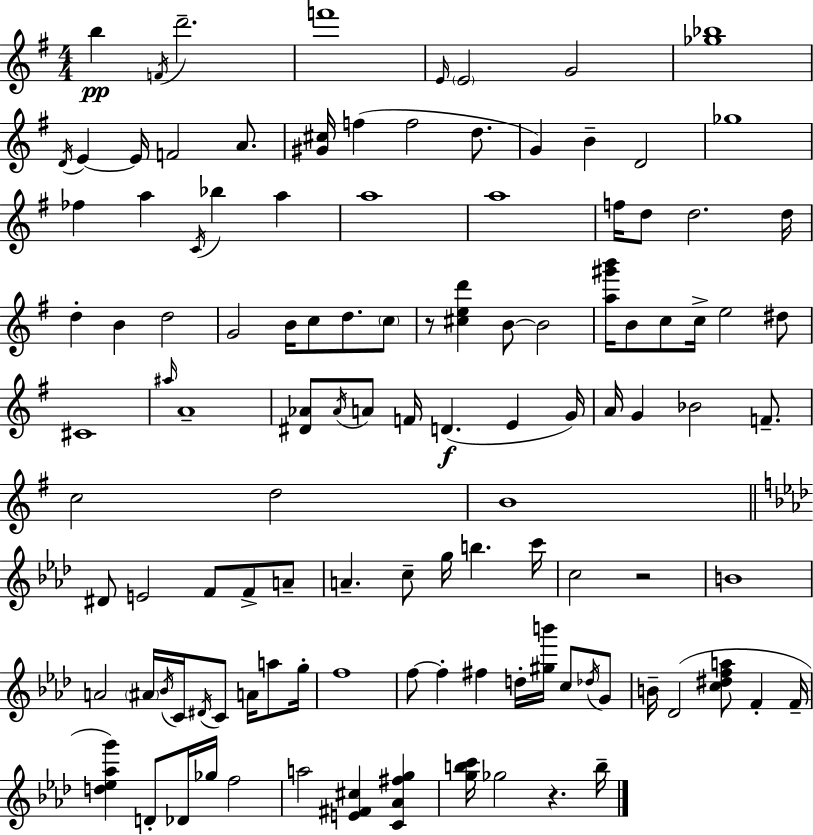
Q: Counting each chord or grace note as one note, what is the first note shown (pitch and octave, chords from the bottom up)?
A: B5